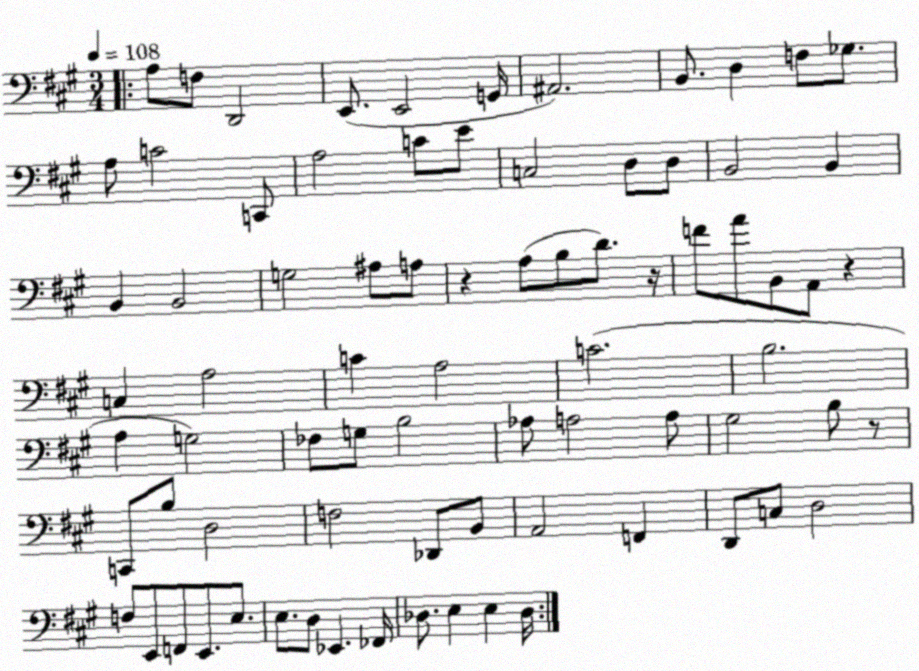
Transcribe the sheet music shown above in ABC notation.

X:1
T:
M:3/4
L:1/8
Q:1/4=108
K:A clef=bass
|: A, =F, D,,4 | (E,,3/2 E,,4 =G,,/2 | ^A,,6) | B,,3/2 D,2 =F, _G,3/2 |
A, =C4 =C,, | A,4 =C E | =C,4 D, D, | B,,4 B,,2 |
B,,2 B,,4 | =G,4 ^A, =A, | z2 (A, B, D3/2) z/2 | =F A B,, A,, z2 |
=C,2 A,4 | =C2 A,4 | (=C6 | B,6 |
A,2 =G,4) | _F, =G, B,4 | _A, =A,4 =A, | G,4 B, z |
=C,, B, D,4 | =F,4 _D,, B,, | A,,4 =F,,2 | D,, =C, D,4 |
=F, E,, =F,, E,,3/2 E,3/2 | E,3/2 D, _E,,3 _F,,/2 | _D,3/2 E,2 E,2 _D,/2 :|